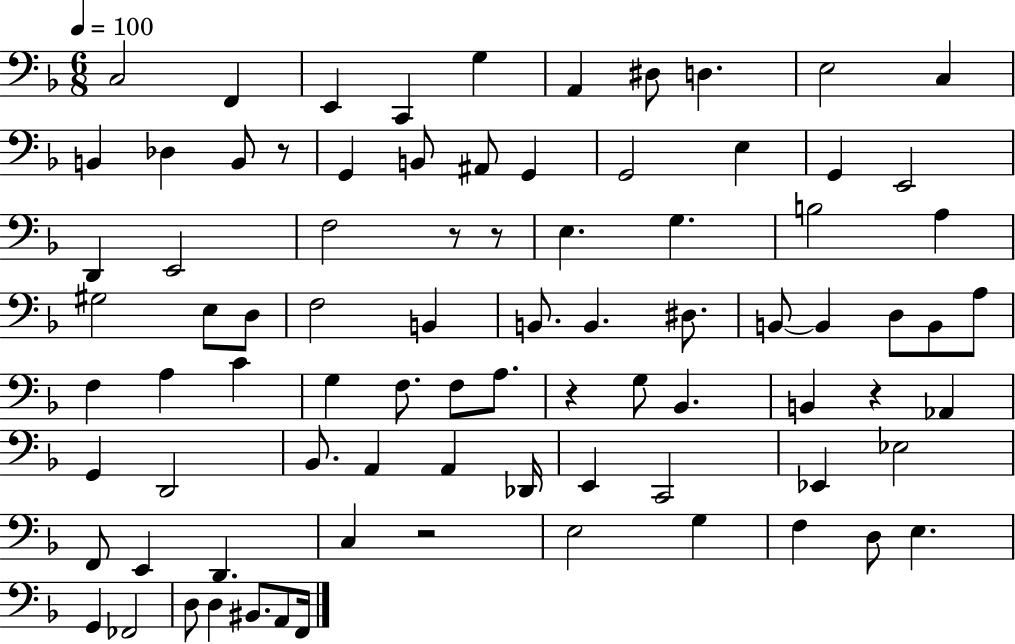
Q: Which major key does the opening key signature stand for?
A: F major